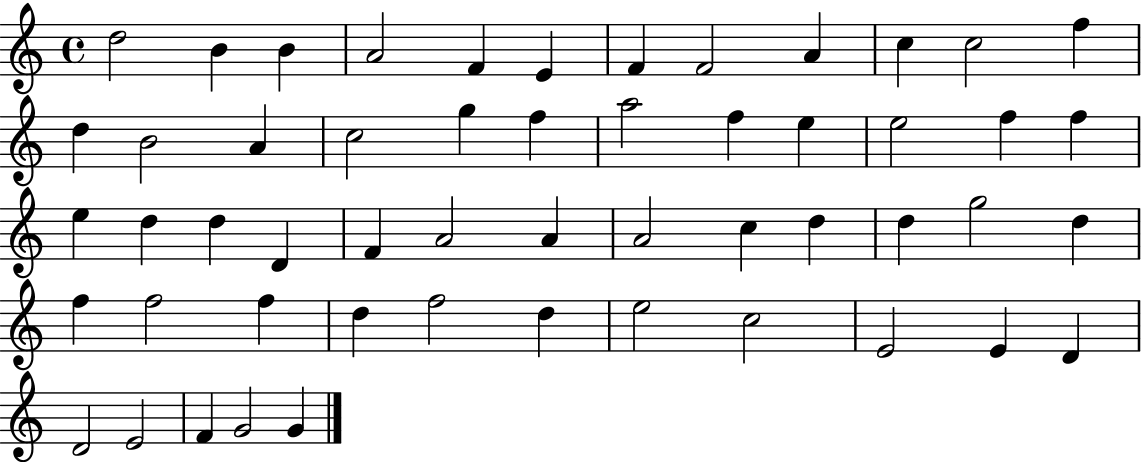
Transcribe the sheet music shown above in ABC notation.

X:1
T:
M:C
L:1/8
K:C
d4 B2 B2 | A4 F2 E2 | F2 F4 A2 | c2 c4 f2 |
d2 B4 A2 | c4 g2 f2 | a4 f2 e2 | e4 f2 f2 |
e2 d2 d2 D2 | F2 A4 A2 | A4 c2 d2 | d2 g4 d2 |
f2 f4 f2 | d2 f4 d2 | e4 c4 | E4 E2 D2 |
D4 E4 | F2 G4 G2 |]